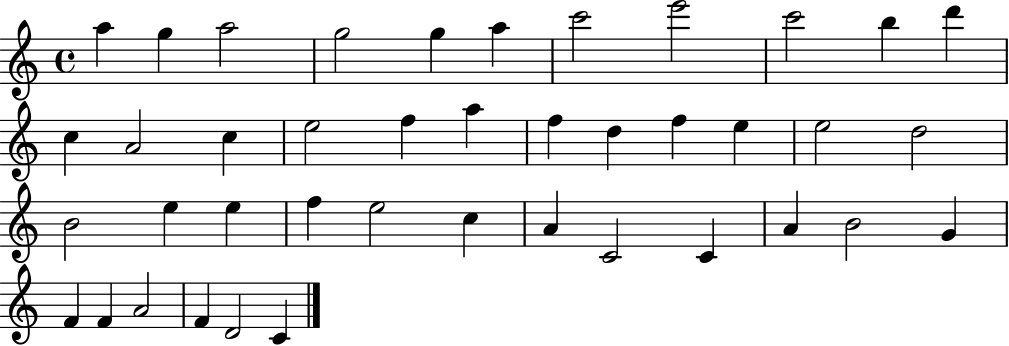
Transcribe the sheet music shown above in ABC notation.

X:1
T:
M:C
L:1/8
K:C
a2 g2 a4 | g4 g2 a2 | c'4 e'4 | c'4 b2 d'2 |
c2 A4 c2 | e4 f2 a2 | f2 d2 f2 e2 | e4 d4 |
B4 e2 e2 | f2 e4 c2 | A2 C4 C2 | A2 B4 G2 |
F2 F2 A4 | F2 D4 C2 |]